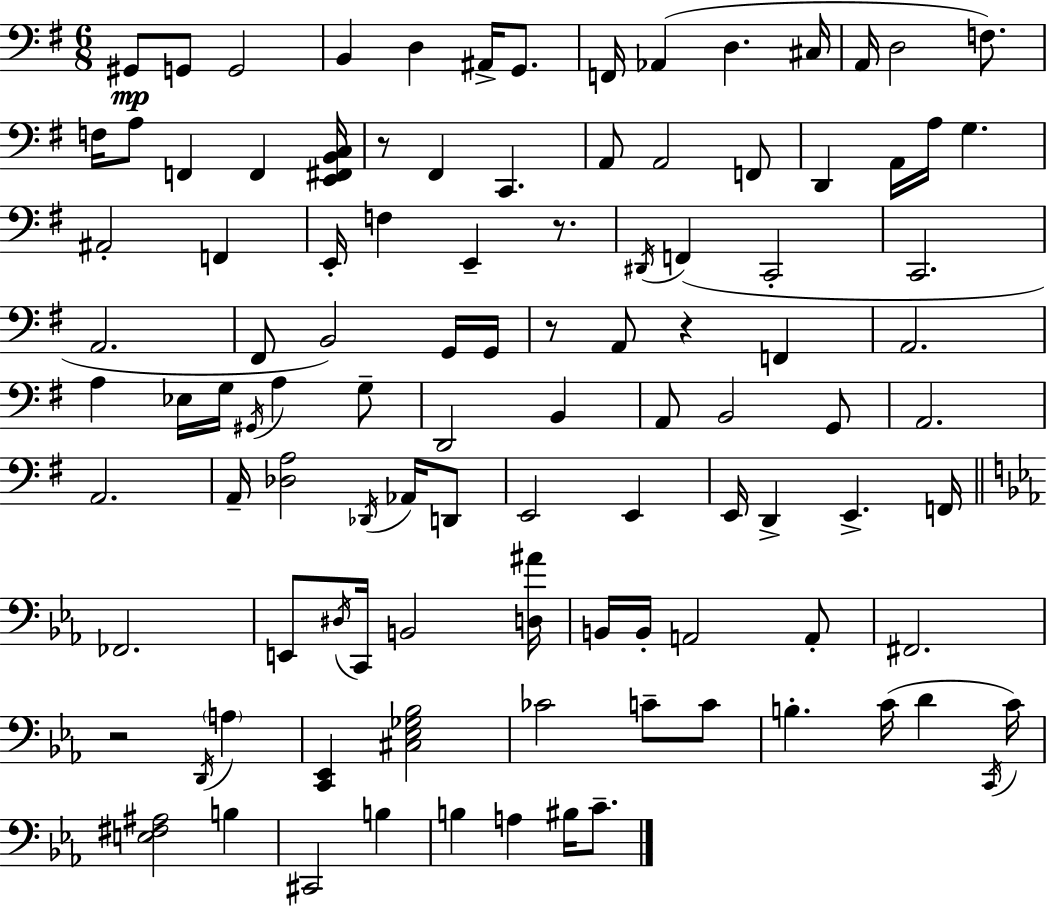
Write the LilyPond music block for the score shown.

{
  \clef bass
  \numericTimeSignature
  \time 6/8
  \key g \major
  gis,8\mp g,8 g,2 | b,4 d4 ais,16-> g,8. | f,16 aes,4( d4. cis16 | a,16 d2 f8.) | \break f16 a8 f,4 f,4 <e, fis, b, c>16 | r8 fis,4 c,4. | a,8 a,2 f,8 | d,4 a,16 a16 g4. | \break ais,2-. f,4 | e,16-. f4 e,4-- r8. | \acciaccatura { dis,16 } f,4( c,2-. | c,2. | \break a,2. | fis,8 b,2) g,16 g,16 | r8 a,8 r4 f,4 | a,2. | \break a4 ees16 g16 \acciaccatura { gis,16 } a4 g8-- | d,2 b,4 | a,8 b,2 g,8 | a,2. | \break a,2. | a,16-- <des a>2 \acciaccatura { des,16 } aes,16 d,8 | e,2 e,4 | e,16 d,4-> e,4.-> f,16 | \break \bar "||" \break \key ees \major fes,2. | e,8 \acciaccatura { dis16 } c,16 b,2 <d ais'>16 | b,16 b,16-. a,2 a,8-. | fis,2. | \break r2 \acciaccatura { d,16 } \parenthesize a4 | <c, ees,>4 <cis ees ges bes>2 | ces'2 c'8-- c'8 | b4.-. c'16( d'4 \acciaccatura { c,16 } c'16) | \break <e fis ais>2 b4 | cis,2 b4 | b4 a4 bis16 c'8.-- | \bar "|."
}